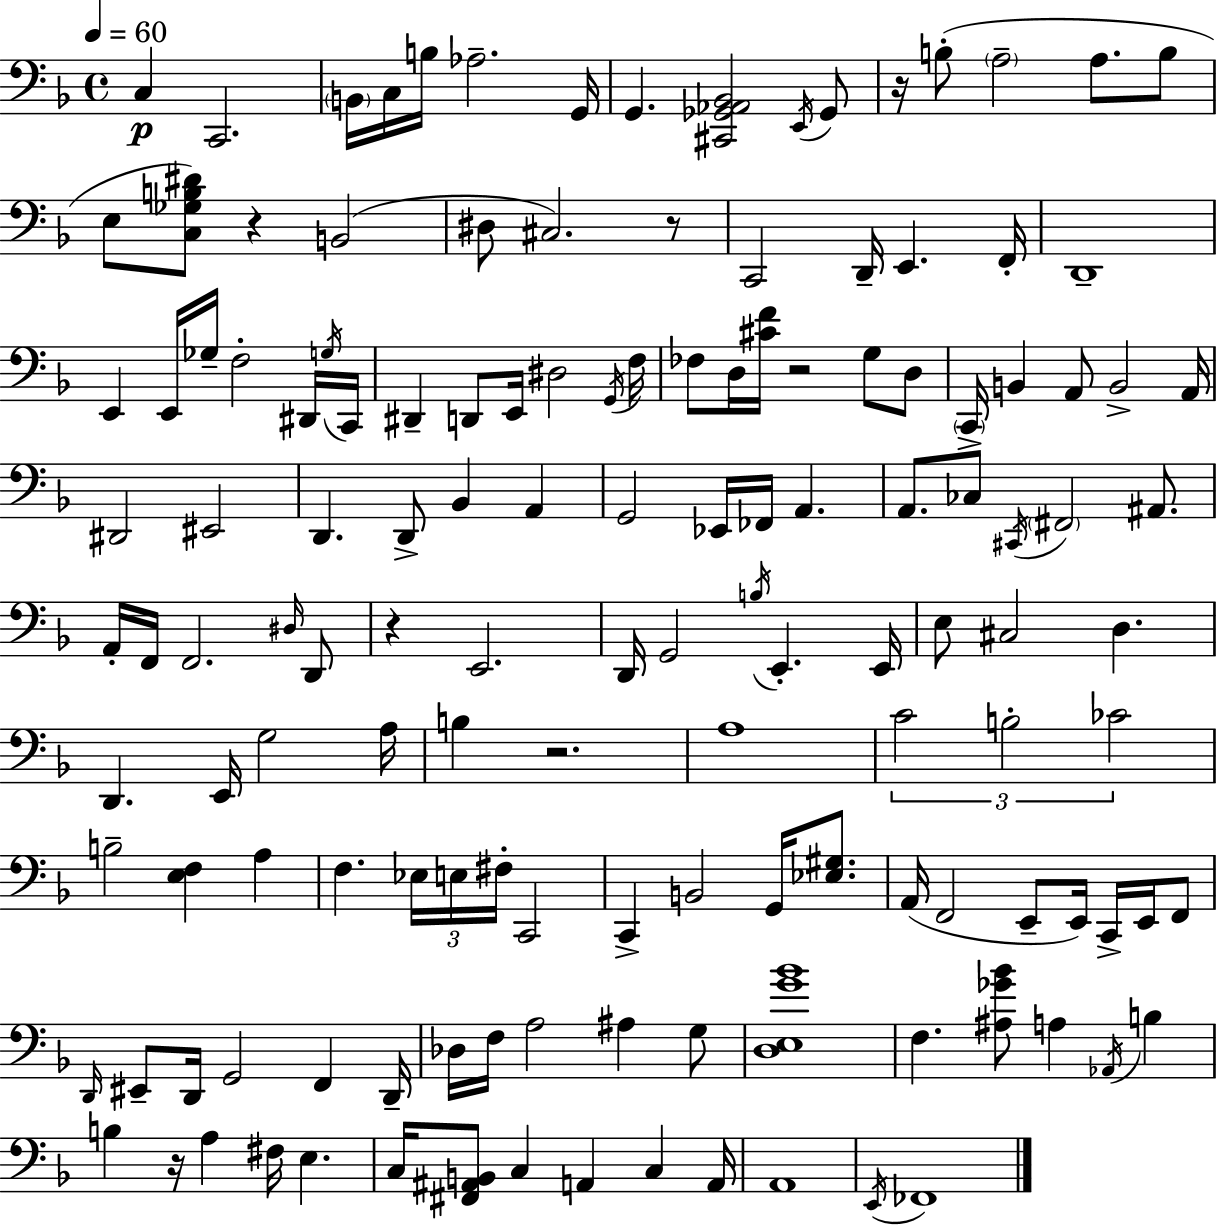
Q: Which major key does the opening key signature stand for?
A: F major